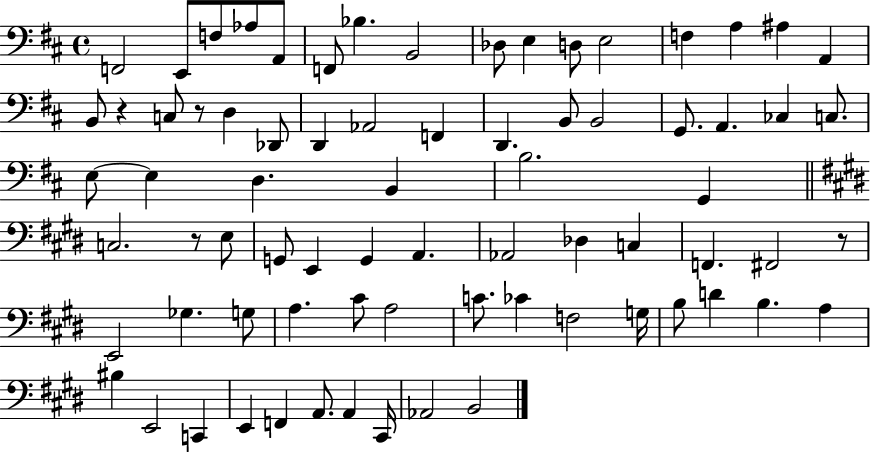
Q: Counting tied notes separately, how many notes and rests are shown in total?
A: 75